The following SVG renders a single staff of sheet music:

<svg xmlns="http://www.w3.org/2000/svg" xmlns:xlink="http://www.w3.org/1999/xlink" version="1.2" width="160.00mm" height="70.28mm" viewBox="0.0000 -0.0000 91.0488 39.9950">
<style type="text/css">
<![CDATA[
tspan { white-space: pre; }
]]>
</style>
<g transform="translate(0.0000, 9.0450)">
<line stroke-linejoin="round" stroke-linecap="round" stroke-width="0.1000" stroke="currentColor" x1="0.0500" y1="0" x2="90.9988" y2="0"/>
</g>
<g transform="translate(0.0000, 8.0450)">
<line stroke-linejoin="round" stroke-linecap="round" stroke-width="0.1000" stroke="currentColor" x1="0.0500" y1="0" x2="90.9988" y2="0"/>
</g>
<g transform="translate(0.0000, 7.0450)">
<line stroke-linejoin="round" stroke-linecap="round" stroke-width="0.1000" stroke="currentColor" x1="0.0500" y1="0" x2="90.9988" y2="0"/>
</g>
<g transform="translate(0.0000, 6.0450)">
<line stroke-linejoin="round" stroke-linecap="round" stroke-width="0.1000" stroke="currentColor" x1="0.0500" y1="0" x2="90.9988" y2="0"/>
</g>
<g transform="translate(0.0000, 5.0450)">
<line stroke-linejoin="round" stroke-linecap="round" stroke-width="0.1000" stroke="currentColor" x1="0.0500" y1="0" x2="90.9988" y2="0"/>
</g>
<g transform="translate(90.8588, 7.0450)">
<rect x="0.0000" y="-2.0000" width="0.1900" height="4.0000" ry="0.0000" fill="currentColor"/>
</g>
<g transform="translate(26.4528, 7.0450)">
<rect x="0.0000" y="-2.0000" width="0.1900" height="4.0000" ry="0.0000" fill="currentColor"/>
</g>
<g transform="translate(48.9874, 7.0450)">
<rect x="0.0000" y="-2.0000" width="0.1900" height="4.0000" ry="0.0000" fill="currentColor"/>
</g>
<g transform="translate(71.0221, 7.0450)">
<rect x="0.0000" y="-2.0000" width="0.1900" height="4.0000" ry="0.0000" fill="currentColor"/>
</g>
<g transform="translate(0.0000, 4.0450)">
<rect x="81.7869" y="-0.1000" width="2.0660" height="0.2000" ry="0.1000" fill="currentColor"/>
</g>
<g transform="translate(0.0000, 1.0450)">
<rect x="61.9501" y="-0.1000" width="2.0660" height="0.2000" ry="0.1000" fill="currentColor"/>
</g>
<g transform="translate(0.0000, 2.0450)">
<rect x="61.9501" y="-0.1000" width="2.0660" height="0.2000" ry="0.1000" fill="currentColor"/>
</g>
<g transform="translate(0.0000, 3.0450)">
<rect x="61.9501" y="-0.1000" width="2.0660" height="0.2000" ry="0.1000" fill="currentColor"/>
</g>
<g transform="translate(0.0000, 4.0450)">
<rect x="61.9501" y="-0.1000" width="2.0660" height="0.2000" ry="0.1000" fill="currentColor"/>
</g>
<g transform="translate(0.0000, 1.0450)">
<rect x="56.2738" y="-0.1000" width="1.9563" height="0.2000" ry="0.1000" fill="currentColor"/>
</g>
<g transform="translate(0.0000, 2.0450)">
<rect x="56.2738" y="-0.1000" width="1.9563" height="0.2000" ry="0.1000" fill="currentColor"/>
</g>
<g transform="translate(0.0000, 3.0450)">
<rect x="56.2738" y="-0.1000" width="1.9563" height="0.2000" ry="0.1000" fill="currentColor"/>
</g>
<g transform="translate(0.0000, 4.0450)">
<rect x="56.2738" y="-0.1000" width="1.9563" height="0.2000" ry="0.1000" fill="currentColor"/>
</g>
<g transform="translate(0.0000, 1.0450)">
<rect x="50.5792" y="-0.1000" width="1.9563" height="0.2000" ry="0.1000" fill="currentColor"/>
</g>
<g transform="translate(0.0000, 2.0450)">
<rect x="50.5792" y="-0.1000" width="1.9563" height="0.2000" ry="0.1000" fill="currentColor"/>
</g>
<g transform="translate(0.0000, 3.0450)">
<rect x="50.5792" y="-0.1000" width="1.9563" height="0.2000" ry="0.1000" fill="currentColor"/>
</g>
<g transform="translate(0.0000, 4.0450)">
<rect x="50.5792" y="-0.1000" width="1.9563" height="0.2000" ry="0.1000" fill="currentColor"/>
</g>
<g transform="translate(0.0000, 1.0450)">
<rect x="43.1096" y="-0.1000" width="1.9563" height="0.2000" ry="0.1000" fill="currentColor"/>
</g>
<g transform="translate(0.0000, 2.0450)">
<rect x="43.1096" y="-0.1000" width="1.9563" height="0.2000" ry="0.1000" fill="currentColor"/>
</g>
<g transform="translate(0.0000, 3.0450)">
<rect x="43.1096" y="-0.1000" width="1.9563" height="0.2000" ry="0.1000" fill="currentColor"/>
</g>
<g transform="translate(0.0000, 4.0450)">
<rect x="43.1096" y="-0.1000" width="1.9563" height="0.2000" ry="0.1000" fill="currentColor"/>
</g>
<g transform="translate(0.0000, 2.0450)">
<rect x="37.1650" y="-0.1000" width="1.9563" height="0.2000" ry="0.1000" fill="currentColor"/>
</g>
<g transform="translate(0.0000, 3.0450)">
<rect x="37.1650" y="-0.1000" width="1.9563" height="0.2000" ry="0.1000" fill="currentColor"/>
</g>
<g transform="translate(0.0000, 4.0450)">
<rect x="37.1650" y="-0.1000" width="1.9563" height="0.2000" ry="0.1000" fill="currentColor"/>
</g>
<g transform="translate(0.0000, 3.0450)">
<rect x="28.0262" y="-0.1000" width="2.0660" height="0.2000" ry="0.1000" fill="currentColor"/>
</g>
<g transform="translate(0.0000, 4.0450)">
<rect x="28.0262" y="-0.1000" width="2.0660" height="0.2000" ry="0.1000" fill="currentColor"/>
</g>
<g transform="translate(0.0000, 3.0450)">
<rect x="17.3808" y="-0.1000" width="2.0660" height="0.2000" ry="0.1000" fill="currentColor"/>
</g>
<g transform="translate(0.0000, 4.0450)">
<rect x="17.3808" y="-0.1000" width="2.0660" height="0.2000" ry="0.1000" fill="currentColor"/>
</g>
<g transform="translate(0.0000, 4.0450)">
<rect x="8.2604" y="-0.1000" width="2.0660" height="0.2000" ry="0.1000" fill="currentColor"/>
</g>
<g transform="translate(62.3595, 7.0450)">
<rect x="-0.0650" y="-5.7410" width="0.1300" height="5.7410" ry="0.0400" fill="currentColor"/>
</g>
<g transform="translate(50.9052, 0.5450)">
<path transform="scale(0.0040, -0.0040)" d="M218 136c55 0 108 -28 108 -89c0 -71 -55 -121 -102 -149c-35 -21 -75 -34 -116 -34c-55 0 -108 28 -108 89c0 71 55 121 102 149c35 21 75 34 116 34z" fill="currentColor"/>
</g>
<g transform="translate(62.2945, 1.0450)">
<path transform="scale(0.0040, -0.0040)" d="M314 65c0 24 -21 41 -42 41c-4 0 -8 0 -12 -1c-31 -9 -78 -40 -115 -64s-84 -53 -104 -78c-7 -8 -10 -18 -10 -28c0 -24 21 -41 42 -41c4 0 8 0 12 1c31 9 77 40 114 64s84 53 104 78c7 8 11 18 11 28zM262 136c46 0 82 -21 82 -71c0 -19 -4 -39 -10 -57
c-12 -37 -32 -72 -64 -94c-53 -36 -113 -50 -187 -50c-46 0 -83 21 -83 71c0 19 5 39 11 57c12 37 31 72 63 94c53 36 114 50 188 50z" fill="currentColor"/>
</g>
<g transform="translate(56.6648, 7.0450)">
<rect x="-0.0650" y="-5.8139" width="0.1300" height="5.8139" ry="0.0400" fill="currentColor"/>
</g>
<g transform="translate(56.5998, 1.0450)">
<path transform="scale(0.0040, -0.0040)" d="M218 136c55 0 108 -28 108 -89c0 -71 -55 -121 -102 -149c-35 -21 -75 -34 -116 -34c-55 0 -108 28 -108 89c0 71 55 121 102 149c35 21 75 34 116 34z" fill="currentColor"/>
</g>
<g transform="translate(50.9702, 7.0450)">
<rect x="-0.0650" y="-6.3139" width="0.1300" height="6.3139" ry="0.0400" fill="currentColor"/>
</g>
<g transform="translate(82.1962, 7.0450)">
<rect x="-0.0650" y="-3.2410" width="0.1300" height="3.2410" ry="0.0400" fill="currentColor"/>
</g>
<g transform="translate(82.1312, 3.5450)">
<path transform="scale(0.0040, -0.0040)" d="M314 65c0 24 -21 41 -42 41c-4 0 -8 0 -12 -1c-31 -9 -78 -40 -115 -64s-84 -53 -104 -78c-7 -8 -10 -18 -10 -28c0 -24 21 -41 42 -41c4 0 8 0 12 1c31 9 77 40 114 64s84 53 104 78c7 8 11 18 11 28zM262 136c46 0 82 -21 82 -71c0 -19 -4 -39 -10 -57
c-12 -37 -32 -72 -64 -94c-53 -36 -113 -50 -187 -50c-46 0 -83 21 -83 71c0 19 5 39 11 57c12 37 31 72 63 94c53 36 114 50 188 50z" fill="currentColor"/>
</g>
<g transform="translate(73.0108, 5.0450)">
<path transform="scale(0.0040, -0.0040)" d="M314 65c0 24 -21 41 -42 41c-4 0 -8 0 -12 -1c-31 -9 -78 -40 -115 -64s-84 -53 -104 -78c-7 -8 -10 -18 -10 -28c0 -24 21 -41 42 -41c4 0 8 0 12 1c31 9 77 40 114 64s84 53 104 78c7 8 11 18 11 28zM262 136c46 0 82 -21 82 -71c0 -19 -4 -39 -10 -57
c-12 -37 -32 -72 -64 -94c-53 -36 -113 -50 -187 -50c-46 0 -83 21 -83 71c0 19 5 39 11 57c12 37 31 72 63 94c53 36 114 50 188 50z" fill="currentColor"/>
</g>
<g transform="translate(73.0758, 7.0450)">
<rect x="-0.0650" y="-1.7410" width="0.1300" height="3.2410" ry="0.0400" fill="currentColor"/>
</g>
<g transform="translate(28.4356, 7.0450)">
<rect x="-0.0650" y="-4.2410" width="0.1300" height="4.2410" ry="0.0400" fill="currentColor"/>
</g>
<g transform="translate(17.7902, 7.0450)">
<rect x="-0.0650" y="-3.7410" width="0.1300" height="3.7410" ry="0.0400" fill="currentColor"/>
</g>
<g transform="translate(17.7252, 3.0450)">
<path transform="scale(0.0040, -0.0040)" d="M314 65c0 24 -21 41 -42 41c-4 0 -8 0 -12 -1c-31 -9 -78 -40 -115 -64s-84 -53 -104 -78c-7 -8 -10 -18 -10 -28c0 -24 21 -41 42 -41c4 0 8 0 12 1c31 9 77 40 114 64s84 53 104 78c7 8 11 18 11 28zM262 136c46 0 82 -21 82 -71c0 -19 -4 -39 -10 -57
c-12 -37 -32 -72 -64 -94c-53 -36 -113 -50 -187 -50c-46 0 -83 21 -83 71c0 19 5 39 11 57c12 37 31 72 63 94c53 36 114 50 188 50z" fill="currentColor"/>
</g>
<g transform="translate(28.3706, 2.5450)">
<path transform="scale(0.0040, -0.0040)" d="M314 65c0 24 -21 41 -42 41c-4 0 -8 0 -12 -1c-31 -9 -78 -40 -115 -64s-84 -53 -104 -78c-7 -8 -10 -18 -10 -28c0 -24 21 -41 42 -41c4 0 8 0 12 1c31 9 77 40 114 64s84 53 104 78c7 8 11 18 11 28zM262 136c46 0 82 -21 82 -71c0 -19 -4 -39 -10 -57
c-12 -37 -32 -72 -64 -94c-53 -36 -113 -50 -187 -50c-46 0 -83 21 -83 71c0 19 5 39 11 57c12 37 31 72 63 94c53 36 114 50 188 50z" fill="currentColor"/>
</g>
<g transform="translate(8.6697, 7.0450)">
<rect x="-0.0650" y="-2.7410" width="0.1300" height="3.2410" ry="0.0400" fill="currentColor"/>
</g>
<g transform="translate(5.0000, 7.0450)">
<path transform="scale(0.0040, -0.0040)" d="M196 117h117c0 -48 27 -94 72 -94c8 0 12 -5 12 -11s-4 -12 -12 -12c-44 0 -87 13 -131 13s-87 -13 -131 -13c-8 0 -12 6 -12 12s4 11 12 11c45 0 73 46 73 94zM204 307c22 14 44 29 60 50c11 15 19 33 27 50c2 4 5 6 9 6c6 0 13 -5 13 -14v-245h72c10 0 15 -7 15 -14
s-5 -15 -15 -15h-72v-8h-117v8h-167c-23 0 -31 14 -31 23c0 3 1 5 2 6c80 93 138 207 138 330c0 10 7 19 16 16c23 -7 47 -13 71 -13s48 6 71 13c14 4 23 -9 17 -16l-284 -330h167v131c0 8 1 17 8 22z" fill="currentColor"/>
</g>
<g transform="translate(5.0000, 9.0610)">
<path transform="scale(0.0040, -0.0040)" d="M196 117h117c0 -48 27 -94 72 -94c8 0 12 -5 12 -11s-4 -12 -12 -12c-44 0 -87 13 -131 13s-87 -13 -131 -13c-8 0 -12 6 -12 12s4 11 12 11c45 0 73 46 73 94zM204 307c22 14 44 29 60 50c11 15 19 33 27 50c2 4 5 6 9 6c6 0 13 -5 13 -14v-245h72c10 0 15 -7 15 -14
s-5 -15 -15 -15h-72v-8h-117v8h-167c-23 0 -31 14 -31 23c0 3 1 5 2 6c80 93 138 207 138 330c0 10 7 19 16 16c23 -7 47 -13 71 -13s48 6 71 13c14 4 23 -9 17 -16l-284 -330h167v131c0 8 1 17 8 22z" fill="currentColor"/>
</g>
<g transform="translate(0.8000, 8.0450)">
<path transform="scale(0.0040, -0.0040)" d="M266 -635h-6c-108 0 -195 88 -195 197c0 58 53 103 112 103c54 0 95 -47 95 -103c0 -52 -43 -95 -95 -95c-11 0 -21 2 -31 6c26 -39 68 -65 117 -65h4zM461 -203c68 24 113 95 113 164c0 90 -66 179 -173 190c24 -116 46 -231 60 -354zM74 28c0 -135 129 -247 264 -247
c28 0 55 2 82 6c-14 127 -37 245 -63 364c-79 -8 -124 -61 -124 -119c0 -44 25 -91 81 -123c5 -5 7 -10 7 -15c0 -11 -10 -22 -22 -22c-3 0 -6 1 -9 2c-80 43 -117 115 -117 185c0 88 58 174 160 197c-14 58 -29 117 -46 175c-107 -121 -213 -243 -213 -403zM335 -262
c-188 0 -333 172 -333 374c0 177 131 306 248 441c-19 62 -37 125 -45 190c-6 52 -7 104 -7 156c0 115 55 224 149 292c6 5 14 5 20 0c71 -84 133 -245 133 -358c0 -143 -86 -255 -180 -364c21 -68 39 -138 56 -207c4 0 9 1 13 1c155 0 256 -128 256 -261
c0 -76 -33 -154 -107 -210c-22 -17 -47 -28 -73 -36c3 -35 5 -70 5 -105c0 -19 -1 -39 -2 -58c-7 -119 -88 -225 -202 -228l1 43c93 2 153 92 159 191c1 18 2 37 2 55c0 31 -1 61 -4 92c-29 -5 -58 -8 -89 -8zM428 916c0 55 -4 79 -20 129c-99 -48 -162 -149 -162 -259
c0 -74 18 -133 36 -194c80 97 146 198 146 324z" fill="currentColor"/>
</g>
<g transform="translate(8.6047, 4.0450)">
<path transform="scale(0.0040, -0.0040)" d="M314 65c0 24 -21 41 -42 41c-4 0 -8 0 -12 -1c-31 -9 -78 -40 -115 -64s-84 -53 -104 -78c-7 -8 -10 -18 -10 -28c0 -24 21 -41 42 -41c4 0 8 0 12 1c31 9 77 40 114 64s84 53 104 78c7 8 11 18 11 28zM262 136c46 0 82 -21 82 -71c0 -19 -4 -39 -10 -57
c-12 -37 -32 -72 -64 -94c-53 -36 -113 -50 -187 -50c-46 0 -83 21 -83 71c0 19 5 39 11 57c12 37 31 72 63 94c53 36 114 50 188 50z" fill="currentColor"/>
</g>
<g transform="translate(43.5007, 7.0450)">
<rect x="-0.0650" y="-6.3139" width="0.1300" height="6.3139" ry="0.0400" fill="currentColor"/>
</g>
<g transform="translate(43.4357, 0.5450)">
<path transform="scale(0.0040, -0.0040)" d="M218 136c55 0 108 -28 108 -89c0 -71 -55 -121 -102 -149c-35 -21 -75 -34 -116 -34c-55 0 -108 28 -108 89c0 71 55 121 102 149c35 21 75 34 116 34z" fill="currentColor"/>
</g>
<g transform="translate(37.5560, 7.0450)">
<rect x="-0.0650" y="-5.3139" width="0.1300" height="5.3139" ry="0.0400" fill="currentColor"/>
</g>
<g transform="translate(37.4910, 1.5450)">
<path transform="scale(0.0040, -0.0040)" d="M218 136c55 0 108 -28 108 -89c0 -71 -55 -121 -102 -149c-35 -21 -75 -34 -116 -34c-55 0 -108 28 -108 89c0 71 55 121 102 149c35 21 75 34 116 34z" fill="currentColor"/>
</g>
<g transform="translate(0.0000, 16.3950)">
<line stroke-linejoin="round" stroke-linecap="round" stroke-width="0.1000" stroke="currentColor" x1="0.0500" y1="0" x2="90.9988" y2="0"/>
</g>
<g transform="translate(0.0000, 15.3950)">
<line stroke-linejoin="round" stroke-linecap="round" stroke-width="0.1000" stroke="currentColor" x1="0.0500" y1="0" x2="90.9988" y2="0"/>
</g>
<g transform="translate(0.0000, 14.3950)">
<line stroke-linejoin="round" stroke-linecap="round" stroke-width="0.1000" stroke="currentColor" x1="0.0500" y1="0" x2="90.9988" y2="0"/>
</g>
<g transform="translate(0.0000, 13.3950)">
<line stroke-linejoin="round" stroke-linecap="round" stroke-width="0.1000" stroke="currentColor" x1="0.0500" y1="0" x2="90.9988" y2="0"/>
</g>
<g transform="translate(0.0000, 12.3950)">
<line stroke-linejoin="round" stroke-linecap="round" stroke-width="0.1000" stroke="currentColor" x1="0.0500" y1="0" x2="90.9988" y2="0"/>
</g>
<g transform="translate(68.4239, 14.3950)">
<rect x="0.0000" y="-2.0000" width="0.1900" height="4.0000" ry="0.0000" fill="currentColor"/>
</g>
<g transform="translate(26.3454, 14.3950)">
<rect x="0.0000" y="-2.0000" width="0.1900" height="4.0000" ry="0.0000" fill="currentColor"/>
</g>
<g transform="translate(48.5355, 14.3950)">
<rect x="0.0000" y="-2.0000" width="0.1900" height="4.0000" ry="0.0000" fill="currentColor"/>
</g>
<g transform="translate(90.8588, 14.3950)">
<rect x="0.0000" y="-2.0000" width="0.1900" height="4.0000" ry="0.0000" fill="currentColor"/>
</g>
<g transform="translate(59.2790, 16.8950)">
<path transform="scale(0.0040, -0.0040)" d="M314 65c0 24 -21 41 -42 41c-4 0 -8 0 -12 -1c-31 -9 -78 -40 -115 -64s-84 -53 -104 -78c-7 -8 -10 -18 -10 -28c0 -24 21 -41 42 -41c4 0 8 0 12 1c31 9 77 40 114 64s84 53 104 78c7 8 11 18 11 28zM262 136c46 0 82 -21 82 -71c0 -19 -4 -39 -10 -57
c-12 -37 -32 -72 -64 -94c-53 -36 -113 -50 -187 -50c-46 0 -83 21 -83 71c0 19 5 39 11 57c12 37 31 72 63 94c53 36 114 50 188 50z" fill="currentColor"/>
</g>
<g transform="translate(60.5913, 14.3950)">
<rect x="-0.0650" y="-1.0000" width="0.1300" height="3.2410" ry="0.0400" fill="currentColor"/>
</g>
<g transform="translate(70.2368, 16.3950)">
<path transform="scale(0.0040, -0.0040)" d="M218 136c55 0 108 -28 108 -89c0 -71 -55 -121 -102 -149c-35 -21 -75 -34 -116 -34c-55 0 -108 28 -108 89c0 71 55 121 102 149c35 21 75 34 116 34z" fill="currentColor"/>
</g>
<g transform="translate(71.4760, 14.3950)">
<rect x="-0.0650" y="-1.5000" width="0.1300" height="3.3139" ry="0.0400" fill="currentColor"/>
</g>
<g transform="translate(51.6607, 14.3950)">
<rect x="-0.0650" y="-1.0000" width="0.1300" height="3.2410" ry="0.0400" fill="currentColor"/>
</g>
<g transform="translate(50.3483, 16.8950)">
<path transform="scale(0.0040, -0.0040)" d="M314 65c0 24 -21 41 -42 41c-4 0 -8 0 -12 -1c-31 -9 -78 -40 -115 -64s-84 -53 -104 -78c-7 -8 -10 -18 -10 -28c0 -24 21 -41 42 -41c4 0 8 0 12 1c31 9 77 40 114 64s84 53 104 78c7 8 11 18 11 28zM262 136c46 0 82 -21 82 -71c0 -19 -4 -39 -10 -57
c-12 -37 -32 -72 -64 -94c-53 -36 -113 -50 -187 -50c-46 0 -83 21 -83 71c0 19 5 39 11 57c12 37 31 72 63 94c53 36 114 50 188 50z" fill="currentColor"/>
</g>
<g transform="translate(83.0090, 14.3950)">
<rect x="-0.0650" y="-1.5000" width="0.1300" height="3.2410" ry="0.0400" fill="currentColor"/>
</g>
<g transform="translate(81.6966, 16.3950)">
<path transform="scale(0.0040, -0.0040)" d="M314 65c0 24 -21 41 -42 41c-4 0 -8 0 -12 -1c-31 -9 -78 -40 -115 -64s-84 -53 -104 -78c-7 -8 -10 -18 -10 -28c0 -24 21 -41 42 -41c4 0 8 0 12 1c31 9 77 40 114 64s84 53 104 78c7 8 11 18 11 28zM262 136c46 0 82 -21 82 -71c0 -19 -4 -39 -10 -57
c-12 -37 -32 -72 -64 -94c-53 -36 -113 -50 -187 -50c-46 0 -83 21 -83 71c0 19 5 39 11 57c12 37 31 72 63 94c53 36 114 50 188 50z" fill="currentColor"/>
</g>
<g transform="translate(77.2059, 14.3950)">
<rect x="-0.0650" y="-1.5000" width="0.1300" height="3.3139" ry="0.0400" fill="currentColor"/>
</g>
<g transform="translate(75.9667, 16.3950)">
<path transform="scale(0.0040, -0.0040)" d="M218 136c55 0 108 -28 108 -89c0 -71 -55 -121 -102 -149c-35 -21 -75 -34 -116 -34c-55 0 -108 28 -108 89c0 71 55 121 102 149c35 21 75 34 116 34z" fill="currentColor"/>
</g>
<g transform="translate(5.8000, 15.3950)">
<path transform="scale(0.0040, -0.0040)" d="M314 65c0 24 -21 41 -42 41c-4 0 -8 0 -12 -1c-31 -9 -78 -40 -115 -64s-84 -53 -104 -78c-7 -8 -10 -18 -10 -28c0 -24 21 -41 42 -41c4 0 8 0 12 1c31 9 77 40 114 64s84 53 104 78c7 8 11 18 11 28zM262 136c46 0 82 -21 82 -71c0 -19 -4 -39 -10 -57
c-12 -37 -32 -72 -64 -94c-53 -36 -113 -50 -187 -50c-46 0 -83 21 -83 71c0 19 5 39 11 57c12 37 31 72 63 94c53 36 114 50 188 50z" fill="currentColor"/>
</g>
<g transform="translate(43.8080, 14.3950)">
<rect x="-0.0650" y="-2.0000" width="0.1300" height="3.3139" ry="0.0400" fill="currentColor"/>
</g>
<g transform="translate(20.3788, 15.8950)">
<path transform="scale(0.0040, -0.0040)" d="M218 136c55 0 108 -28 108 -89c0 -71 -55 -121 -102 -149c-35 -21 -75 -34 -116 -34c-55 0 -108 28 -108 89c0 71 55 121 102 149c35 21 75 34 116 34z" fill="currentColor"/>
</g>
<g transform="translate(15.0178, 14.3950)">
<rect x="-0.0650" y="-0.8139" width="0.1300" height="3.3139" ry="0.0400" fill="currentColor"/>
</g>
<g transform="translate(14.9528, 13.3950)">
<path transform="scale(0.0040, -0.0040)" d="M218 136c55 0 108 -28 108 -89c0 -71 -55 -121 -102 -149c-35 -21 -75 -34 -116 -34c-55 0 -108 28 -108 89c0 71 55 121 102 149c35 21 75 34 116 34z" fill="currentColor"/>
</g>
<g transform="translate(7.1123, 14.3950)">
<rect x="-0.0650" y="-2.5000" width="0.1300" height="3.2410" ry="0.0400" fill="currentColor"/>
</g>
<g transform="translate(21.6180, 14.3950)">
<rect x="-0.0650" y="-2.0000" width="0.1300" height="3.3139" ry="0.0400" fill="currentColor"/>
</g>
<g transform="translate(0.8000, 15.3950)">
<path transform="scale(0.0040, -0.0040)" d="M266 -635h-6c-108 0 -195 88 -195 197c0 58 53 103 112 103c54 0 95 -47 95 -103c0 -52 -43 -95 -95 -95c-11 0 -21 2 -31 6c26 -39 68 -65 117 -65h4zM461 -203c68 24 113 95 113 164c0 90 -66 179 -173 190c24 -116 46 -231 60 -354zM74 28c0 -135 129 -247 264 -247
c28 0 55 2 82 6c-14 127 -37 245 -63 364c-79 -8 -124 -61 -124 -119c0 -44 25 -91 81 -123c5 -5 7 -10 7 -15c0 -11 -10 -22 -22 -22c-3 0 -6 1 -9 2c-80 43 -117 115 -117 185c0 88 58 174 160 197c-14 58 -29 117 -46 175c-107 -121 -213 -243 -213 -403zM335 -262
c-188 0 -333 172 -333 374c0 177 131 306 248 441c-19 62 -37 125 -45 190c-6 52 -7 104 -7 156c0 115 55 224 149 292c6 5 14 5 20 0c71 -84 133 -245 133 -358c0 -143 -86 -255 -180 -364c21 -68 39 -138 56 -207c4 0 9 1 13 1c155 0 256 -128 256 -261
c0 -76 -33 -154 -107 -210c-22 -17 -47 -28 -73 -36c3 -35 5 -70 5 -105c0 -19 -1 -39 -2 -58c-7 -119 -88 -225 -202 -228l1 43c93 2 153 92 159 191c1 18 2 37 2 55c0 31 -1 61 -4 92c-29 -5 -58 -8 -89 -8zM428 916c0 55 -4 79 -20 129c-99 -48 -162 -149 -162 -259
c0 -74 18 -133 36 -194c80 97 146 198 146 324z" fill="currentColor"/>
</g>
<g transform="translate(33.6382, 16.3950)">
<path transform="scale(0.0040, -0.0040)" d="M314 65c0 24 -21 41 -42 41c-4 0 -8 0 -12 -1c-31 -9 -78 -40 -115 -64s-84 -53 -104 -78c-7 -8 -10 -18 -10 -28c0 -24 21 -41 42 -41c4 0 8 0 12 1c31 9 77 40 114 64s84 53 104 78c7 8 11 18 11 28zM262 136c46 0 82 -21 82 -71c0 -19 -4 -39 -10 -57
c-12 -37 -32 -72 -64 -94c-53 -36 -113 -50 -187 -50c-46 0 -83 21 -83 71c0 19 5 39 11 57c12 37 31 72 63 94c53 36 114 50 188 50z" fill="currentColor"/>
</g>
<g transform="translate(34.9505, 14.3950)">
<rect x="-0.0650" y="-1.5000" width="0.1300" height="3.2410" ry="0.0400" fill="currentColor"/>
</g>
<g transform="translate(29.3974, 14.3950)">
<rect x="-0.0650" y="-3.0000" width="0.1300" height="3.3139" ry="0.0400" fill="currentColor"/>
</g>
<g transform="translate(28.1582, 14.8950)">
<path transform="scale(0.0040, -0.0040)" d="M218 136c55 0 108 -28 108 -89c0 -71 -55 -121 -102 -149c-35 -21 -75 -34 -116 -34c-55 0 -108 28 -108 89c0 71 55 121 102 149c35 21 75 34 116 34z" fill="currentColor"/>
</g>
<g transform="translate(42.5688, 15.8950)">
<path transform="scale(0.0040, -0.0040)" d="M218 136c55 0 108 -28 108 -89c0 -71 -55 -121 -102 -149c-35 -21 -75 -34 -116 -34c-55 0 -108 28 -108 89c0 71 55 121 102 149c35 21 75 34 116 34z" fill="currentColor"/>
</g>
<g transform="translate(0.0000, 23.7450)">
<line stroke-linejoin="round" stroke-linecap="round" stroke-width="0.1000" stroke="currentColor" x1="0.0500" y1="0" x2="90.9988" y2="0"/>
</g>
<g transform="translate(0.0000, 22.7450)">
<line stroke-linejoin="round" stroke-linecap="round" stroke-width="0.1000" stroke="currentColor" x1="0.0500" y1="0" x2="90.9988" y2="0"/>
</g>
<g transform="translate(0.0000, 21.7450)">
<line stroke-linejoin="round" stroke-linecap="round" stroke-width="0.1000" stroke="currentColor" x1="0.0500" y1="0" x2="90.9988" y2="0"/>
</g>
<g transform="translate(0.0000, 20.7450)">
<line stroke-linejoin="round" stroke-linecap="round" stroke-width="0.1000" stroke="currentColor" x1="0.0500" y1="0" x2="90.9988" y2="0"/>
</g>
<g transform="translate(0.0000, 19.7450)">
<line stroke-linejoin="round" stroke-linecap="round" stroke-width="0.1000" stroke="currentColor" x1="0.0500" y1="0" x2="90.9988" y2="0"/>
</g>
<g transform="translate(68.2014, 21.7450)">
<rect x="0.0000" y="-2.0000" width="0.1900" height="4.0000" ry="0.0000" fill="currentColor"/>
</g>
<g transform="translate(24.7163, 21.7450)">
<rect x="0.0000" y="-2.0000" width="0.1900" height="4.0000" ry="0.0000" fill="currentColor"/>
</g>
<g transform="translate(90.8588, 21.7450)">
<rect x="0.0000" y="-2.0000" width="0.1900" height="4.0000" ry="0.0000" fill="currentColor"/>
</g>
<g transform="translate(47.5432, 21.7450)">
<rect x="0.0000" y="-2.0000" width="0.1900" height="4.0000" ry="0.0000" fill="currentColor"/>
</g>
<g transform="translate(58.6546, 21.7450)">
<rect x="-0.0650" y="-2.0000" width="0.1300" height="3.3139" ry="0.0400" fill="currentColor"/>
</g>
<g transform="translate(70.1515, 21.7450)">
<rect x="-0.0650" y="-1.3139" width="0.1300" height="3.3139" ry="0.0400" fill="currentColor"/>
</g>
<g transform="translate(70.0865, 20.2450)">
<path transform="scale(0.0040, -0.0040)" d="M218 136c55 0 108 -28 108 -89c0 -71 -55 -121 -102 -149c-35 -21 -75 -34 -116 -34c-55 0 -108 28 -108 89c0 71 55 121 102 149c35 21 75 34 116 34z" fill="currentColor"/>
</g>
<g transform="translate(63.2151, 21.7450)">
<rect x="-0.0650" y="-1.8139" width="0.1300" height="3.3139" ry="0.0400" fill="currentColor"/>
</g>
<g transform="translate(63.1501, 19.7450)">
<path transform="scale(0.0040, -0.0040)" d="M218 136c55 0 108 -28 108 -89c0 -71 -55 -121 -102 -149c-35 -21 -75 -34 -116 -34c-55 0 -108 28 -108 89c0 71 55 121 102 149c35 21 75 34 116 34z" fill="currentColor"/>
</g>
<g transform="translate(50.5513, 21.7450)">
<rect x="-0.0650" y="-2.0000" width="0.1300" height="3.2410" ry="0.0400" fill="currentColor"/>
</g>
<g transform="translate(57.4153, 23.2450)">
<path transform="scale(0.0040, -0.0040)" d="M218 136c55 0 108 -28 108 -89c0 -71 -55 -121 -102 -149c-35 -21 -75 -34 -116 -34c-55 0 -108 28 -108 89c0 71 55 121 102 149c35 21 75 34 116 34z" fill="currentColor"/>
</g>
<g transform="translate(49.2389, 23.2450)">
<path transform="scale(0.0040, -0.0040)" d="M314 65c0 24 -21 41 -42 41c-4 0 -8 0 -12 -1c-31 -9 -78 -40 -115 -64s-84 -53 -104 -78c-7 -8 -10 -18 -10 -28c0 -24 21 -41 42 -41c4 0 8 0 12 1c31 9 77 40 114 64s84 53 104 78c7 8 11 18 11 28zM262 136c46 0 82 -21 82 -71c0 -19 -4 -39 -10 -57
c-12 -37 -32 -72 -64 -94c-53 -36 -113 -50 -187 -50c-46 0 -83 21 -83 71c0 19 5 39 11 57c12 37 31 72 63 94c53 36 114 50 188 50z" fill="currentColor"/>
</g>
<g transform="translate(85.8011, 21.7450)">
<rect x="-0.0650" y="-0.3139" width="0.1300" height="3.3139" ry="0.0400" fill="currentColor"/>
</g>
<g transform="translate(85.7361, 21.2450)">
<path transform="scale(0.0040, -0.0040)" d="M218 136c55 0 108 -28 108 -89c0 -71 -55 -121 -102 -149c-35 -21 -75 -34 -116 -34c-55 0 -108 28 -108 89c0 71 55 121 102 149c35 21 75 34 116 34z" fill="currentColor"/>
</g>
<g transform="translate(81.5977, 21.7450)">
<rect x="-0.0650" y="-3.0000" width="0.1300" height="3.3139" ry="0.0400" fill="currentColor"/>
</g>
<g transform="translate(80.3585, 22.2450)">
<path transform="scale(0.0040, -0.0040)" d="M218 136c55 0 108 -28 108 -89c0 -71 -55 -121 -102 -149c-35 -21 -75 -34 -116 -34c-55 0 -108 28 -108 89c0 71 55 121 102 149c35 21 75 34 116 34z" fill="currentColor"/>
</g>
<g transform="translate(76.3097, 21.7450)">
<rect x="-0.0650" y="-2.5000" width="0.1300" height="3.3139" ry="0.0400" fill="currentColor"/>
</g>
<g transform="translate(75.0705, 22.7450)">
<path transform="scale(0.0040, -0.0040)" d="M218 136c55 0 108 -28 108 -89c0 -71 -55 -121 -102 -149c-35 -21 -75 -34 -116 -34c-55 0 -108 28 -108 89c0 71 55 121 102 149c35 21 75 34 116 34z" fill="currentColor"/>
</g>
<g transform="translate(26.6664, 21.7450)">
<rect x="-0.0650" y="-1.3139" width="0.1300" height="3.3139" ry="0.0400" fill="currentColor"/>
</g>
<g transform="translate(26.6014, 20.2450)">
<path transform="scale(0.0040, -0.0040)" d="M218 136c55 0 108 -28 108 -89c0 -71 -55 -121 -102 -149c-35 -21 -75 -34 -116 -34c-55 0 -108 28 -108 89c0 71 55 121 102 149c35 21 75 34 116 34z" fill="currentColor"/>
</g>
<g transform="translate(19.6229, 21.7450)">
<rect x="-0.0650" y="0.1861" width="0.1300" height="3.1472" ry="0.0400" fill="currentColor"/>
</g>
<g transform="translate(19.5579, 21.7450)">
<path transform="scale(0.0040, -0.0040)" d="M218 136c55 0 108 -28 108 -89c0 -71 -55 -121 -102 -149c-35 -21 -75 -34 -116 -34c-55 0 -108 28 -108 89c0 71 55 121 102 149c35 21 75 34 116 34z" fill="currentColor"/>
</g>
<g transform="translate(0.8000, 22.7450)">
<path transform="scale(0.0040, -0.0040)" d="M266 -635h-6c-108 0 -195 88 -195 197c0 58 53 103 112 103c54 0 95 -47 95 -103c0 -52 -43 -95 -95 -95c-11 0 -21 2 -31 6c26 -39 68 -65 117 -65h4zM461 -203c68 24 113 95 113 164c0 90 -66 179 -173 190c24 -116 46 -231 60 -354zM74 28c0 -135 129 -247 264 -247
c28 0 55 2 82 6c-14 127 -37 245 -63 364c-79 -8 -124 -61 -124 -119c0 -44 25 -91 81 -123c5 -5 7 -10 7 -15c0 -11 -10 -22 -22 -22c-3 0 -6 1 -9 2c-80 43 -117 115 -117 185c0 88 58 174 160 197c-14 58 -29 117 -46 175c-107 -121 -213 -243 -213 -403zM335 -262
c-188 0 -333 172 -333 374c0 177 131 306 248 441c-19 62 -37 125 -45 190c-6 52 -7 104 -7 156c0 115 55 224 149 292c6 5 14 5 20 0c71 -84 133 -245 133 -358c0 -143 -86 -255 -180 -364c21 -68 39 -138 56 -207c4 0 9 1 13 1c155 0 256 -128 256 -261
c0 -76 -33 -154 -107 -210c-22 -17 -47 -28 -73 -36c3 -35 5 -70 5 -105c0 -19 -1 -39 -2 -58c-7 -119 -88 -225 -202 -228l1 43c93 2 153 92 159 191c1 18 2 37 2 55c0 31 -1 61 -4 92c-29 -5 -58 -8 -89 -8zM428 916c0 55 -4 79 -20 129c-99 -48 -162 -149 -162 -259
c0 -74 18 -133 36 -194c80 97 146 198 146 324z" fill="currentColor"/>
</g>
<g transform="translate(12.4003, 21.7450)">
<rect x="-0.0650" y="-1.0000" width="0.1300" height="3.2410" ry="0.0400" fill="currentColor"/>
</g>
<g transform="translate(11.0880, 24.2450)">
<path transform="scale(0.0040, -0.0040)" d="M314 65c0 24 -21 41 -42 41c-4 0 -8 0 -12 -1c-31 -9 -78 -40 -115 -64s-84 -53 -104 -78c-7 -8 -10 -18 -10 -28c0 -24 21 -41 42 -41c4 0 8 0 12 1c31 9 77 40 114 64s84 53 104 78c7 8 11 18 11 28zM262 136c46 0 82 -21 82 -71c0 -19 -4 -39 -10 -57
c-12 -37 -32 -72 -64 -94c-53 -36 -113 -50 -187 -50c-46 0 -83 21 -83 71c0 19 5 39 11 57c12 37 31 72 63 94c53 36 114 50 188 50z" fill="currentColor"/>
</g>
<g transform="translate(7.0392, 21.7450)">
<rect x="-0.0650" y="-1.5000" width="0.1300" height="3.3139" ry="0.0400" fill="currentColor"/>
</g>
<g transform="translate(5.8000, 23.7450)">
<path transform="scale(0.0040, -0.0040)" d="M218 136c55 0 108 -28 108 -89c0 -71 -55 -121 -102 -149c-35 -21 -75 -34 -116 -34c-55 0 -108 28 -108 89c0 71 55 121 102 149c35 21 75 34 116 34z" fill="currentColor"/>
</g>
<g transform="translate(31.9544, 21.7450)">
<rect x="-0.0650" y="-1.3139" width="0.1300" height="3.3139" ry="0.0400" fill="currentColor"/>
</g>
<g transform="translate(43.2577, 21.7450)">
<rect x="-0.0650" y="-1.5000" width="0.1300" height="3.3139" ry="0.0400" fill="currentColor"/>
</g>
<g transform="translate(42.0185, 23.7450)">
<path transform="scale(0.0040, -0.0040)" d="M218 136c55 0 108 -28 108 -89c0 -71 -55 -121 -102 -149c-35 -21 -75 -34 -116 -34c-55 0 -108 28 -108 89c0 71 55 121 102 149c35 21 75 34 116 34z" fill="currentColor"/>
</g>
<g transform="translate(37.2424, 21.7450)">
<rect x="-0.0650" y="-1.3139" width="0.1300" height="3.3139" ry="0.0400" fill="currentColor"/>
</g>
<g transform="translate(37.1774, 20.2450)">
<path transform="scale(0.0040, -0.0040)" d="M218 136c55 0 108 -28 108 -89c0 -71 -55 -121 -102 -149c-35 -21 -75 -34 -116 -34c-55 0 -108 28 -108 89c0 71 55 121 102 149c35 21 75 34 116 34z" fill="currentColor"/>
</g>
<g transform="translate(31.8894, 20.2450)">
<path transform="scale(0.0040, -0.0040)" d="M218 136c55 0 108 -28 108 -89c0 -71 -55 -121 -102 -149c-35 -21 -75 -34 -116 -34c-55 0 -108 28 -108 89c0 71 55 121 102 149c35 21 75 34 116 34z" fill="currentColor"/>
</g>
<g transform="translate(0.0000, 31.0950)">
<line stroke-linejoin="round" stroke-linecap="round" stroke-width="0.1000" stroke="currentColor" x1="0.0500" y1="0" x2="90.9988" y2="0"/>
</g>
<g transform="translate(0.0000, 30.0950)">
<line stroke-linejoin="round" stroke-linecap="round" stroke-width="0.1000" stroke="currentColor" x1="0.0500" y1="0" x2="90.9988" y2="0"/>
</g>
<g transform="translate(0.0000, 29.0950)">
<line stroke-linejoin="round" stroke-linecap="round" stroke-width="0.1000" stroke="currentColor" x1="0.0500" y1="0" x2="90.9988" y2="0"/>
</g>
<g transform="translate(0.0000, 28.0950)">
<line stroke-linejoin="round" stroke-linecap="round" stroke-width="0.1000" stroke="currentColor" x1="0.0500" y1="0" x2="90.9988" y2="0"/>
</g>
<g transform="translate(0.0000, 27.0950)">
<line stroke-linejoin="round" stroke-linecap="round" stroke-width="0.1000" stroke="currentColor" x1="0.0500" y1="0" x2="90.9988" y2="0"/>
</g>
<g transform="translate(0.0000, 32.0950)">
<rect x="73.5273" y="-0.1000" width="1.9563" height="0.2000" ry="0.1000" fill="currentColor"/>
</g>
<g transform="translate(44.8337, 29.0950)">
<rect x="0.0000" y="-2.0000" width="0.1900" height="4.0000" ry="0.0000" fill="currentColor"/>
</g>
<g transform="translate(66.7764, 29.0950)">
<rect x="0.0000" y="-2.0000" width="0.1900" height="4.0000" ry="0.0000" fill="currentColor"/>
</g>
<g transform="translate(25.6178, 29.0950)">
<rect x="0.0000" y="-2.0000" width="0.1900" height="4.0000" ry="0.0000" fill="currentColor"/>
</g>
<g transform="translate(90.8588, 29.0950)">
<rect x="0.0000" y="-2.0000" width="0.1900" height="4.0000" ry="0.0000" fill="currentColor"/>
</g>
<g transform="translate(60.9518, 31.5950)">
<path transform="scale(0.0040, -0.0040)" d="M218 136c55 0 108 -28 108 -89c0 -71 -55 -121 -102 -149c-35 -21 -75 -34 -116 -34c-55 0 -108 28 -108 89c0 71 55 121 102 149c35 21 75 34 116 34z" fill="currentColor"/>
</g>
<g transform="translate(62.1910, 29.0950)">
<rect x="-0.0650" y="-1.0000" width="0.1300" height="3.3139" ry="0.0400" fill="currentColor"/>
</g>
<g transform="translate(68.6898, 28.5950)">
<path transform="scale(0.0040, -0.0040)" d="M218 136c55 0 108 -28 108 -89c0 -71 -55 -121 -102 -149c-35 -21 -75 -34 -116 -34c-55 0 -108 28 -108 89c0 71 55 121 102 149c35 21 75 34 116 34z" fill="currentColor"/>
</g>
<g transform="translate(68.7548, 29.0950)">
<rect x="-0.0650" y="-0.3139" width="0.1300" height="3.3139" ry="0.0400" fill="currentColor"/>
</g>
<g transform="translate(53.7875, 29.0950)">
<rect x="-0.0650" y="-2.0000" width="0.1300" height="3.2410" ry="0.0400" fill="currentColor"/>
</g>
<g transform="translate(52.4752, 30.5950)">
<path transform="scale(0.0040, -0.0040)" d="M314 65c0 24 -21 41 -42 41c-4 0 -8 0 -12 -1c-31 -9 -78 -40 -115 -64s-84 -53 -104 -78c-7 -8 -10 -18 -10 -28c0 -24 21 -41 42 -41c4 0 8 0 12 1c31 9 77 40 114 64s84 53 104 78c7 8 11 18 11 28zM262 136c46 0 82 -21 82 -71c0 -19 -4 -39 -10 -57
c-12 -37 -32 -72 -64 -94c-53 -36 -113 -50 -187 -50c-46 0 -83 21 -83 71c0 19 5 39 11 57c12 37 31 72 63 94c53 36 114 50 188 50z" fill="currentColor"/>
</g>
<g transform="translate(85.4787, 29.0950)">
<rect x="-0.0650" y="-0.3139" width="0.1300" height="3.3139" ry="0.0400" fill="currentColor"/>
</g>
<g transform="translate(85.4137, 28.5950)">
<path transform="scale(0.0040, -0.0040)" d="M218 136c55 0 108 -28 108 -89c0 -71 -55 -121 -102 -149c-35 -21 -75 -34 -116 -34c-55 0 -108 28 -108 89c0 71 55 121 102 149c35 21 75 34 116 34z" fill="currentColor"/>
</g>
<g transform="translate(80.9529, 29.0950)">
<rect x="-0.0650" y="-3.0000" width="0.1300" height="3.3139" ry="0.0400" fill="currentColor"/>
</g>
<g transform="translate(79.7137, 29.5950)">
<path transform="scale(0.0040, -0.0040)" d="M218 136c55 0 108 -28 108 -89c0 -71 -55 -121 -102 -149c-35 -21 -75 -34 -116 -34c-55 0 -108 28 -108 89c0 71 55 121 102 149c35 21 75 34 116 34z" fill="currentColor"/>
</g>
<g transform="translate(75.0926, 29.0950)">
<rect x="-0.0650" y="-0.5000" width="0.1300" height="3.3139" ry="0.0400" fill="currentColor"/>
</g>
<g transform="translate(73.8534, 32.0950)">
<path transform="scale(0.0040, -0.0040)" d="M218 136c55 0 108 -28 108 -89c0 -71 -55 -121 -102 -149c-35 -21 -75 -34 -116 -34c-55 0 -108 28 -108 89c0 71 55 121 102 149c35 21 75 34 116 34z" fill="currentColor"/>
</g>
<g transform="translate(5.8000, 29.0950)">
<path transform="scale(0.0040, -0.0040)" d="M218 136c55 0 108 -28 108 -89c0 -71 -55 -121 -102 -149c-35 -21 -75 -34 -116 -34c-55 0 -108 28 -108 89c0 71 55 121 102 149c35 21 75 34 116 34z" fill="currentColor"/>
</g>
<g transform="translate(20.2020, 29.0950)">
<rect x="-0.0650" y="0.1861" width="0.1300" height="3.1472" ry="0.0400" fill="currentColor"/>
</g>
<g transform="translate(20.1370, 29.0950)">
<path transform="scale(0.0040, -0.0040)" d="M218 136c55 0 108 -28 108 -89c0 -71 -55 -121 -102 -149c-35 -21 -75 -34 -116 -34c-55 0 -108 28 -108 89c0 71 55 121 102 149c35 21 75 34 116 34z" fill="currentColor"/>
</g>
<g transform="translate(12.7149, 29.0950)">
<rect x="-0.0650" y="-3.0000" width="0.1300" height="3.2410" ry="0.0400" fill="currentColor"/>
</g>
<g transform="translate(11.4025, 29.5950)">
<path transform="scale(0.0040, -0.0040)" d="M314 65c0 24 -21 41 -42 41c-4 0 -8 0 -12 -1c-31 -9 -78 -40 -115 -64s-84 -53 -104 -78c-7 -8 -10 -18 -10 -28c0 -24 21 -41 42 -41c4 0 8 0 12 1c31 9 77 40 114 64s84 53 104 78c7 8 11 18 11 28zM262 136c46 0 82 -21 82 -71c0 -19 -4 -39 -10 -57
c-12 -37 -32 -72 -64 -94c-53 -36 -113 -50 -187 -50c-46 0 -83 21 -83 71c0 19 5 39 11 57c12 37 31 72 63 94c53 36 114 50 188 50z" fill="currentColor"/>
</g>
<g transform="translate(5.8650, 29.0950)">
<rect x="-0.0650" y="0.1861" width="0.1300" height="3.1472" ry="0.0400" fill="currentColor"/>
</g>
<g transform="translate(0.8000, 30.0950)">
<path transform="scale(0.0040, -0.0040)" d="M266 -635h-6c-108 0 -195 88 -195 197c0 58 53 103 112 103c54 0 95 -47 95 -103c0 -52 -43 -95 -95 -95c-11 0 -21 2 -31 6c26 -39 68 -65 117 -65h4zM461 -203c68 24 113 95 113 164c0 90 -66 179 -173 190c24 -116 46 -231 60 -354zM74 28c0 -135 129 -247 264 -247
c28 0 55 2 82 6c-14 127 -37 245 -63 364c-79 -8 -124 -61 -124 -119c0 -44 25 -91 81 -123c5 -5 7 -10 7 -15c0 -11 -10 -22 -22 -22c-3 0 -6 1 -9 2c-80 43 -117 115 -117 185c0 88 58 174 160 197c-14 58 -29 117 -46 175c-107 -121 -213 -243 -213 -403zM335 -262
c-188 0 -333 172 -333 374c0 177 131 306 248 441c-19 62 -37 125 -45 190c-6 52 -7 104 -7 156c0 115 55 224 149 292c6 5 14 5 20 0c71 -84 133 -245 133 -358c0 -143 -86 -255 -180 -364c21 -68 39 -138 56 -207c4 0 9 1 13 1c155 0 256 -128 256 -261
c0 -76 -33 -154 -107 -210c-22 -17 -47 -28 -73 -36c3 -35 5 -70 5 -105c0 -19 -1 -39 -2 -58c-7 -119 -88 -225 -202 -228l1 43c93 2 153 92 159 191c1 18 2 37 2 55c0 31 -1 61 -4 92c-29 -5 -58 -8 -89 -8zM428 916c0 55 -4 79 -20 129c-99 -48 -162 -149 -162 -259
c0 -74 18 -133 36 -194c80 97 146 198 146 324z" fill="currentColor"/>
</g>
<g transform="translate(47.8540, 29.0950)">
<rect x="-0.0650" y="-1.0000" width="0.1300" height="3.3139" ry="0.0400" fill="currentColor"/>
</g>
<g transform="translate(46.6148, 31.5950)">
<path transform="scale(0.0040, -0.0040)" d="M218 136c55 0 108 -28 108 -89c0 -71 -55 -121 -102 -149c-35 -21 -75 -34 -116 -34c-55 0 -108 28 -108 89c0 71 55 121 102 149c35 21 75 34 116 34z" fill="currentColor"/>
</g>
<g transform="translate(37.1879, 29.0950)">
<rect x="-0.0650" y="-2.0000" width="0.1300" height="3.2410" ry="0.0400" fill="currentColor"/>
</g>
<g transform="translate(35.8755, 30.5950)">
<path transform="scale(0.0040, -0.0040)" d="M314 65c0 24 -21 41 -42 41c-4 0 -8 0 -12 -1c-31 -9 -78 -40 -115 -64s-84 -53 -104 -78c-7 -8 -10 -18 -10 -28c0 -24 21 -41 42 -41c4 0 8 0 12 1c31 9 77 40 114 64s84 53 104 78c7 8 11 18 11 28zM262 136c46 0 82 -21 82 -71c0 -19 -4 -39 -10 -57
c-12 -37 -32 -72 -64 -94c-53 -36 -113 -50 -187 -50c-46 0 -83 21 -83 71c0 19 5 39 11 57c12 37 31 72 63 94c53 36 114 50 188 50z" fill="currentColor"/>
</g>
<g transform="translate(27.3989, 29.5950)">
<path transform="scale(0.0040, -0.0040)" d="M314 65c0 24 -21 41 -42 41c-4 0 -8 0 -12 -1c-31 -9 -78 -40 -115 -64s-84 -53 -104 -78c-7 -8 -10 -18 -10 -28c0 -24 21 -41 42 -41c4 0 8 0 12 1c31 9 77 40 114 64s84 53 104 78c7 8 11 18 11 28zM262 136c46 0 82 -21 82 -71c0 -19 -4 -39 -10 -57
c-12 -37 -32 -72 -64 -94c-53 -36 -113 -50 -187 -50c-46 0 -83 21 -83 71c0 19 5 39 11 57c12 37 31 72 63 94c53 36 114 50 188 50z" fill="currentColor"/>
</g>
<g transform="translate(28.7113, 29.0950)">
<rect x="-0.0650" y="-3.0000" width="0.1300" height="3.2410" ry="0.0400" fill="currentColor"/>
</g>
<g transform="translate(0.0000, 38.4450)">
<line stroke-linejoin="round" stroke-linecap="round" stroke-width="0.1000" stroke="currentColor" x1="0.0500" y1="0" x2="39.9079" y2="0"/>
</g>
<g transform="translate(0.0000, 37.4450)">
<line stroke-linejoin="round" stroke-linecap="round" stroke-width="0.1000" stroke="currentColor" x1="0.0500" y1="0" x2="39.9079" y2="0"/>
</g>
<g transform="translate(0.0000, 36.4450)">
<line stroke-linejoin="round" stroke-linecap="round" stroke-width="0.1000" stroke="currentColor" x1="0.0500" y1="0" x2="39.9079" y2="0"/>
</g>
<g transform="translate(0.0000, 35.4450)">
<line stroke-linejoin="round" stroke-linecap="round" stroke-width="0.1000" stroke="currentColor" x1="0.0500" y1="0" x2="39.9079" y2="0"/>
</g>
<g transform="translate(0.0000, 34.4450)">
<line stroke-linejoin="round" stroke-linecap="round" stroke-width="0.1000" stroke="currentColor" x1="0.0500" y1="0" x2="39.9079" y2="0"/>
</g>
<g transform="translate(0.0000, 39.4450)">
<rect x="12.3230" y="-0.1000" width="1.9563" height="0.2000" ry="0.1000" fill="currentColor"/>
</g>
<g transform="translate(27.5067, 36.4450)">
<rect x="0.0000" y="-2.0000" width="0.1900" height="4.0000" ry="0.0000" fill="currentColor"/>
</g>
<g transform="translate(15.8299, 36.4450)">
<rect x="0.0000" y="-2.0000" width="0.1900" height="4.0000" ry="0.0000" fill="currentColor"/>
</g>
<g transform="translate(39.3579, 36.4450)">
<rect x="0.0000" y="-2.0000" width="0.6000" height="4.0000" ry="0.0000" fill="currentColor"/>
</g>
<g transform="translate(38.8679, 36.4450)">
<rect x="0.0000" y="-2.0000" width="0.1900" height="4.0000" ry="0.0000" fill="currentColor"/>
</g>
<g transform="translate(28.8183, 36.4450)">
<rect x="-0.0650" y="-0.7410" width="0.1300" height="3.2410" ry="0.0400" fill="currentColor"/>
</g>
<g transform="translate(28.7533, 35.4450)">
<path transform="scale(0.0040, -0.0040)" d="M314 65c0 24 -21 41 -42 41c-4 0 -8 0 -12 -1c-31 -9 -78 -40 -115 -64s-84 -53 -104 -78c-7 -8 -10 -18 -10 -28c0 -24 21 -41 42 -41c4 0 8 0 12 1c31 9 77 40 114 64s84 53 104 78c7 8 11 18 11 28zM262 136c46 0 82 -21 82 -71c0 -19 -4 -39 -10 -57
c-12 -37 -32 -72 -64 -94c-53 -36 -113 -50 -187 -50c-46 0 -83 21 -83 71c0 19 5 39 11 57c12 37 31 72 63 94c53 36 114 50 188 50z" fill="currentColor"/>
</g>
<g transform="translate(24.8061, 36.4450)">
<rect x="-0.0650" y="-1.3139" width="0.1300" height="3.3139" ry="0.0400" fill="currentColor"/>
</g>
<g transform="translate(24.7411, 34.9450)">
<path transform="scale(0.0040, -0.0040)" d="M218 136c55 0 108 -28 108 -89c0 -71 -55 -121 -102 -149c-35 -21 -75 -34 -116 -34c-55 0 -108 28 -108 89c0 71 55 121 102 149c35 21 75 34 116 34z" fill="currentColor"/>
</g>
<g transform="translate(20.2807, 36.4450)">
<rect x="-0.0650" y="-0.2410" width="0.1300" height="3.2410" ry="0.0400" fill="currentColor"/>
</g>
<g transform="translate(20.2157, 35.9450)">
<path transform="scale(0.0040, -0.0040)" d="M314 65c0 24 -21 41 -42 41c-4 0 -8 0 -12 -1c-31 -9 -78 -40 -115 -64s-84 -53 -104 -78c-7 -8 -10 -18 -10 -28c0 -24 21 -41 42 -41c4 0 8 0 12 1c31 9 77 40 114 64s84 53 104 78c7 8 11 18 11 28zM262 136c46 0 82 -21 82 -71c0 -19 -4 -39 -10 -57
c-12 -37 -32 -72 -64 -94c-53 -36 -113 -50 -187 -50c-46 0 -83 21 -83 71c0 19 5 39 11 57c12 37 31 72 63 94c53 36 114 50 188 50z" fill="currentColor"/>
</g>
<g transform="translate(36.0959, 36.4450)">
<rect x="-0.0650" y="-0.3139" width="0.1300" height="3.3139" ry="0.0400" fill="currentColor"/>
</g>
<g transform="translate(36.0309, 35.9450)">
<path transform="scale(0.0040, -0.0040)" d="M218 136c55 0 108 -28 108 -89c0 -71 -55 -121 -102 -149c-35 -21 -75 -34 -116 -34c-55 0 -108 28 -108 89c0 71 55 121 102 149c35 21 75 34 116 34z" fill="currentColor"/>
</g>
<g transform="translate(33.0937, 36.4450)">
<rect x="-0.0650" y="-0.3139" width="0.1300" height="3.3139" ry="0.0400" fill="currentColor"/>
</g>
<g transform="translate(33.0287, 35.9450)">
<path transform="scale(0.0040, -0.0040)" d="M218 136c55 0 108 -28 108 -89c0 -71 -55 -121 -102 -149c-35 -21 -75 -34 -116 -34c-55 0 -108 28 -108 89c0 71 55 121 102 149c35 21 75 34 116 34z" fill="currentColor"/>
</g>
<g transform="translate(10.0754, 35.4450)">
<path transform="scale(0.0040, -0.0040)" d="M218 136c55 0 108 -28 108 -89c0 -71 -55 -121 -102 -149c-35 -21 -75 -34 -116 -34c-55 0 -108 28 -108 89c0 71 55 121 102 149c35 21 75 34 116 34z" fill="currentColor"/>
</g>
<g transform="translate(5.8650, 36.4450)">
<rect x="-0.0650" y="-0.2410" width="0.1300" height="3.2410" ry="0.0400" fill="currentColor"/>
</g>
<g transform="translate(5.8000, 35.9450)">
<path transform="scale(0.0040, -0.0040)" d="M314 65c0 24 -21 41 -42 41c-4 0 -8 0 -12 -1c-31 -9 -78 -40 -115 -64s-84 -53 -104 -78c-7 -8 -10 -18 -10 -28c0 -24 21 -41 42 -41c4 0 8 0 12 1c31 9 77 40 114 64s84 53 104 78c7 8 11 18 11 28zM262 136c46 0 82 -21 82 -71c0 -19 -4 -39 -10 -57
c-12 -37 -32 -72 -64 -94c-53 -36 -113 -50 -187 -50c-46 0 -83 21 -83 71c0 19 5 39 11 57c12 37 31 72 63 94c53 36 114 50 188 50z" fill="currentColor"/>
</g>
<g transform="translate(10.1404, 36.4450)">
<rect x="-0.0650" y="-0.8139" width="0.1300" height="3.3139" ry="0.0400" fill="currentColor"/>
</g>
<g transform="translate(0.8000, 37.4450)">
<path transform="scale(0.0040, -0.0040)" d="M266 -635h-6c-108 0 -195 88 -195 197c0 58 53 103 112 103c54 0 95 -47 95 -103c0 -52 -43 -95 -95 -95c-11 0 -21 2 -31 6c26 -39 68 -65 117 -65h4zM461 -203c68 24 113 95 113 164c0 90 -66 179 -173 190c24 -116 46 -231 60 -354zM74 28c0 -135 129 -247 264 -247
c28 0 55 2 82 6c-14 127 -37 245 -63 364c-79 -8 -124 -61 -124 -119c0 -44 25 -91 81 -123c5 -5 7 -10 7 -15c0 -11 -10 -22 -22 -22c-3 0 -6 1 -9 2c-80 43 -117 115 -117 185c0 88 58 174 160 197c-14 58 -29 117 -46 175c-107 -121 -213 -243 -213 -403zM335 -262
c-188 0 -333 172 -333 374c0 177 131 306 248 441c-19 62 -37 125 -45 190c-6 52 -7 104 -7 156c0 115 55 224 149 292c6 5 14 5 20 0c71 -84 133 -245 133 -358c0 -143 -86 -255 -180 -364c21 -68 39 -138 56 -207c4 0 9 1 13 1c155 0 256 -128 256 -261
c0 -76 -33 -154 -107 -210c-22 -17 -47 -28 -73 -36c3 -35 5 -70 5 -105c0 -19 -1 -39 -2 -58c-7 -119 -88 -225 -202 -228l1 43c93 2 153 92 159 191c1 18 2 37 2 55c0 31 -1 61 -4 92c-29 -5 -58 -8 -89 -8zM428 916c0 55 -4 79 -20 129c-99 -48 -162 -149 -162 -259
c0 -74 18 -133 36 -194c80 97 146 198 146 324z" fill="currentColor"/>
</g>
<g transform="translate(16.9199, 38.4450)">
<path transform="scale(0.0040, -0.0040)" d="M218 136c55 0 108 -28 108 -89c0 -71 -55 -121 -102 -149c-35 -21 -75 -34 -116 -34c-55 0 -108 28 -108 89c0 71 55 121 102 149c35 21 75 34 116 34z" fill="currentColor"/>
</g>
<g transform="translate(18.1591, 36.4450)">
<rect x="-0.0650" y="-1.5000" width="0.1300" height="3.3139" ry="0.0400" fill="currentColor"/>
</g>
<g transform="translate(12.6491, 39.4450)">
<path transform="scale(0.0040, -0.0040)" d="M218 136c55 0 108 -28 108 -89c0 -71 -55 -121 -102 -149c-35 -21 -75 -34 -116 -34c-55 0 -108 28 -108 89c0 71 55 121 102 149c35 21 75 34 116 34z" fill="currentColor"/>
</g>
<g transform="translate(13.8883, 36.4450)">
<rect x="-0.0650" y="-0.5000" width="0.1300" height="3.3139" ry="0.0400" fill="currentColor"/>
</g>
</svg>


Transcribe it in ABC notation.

X:1
T:
M:4/4
L:1/8
K:C
a4 c'4 | d'4 f'2 a'2 | a'2 g'2 g'4 | f4 b4 |
G4 d2 F2 | A2 E4 F2 | D4 D4 | E2 E2 E4 |
E2 D4 B2 | e2 e2 e2 E2 | F4 F2 f2 | e2 G2 A2 c2 |
B2 A4 B2 | A4 F4 | D2 F4 D2 | c2 C2 A2 c2 |
c4 d2 C2 | E2 c4 e2 | d4 c2 c2 |]